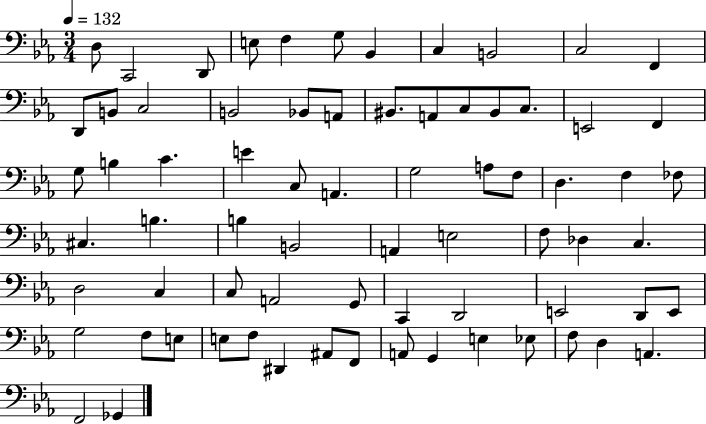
X:1
T:
M:3/4
L:1/8
Q:1/4=132
K:Eb clef=bass
D, C,,4 D,, | =E, F,2 G, B,,2 | C,2 =B,,4 | C,4 F,,2 |
D,, =B,, C,4 | =B,,4 _B,, =A,, | ^B,,3/2 =A,, C, ^B,, C,3/2 | =E,,4 F,,2 |
G, =B,2 C3 | =E2 C, =A,,3 | G,4 =A, F, | D,3 F,2 _F, |
^C,3 =B,3 | =B,2 =B,,4 | =A,,2 =E,4 | F, _D,2 C,3 |
D,4 C,2 | C, =A,,4 G,, | C,,2 D,,4 | =E,,4 D,, =E,, |
G,4 F, =E, | =E, F, ^D,,2 ^A,, F,, | =A,, G,,2 =E,2 _E, | F, D,2 =A,,3 |
F,,4 _G,,2 |]